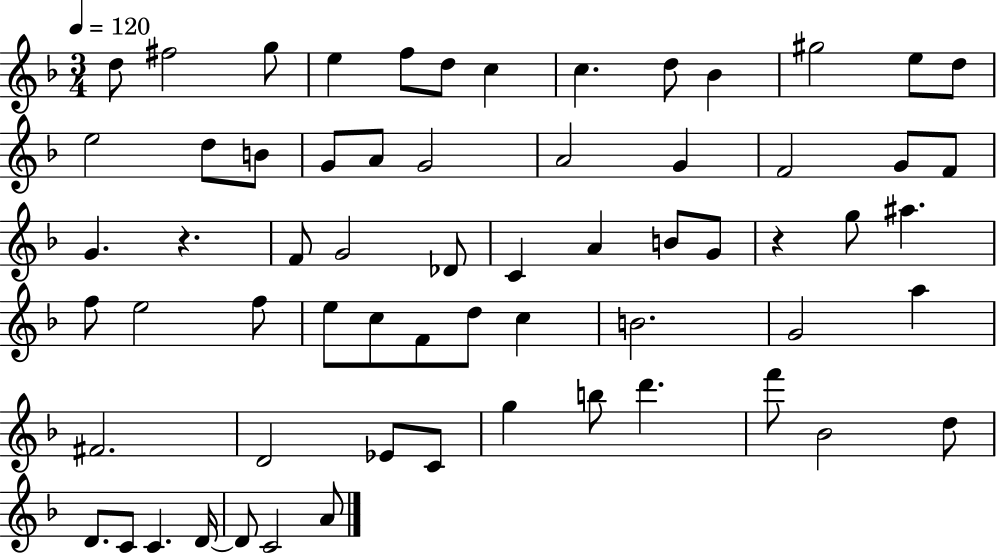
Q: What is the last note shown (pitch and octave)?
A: A4